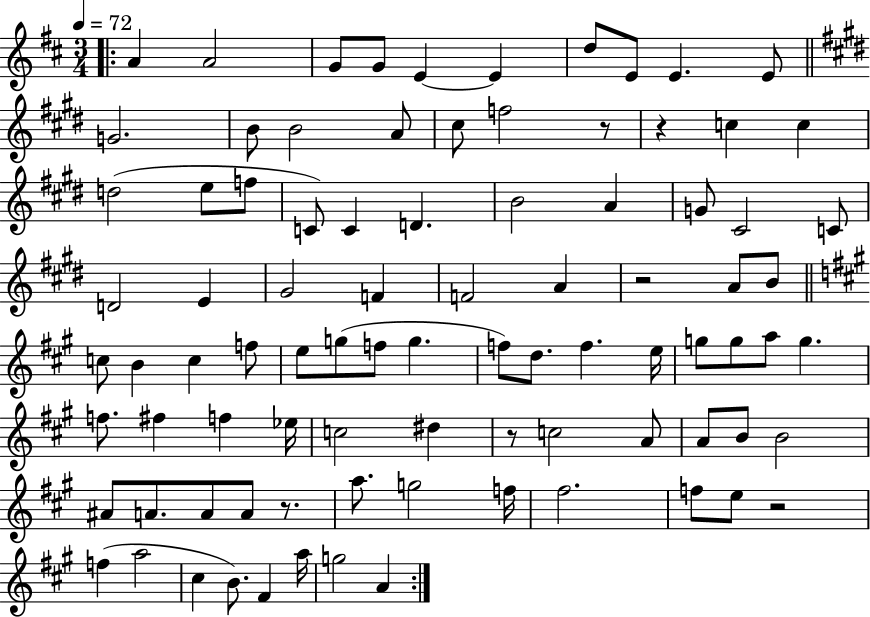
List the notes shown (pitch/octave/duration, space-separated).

A4/q A4/h G4/e G4/e E4/q E4/q D5/e E4/e E4/q. E4/e G4/h. B4/e B4/h A4/e C#5/e F5/h R/e R/q C5/q C5/q D5/h E5/e F5/e C4/e C4/q D4/q. B4/h A4/q G4/e C#4/h C4/e D4/h E4/q G#4/h F4/q F4/h A4/q R/h A4/e B4/e C5/e B4/q C5/q F5/e E5/e G5/e F5/e G5/q. F5/e D5/e. F5/q. E5/s G5/e G5/e A5/e G5/q. F5/e. F#5/q F5/q Eb5/s C5/h D#5/q R/e C5/h A4/e A4/e B4/e B4/h A#4/e A4/e. A4/e A4/e R/e. A5/e. G5/h F5/s F#5/h. F5/e E5/e R/h F5/q A5/h C#5/q B4/e. F#4/q A5/s G5/h A4/q